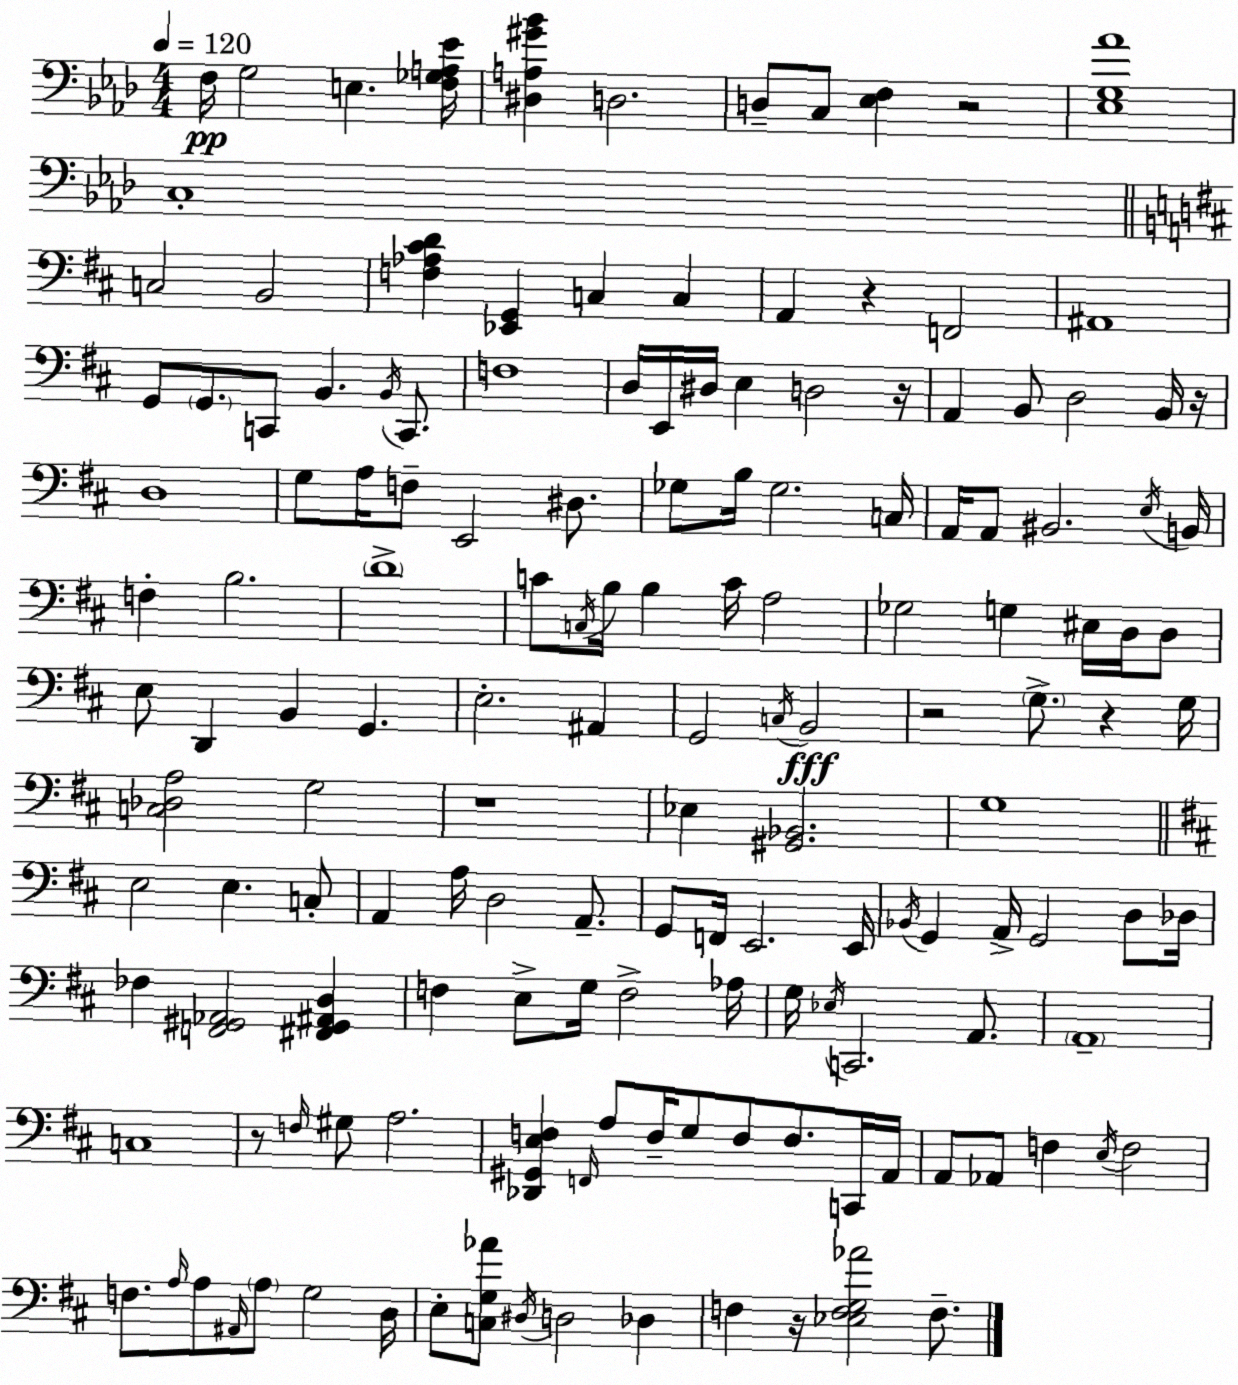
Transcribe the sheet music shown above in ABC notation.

X:1
T:
M:4/4
L:1/8
Q:1/4=120
K:Fm clef=bass
!pp!F,/2 G,4 =E,3 [F,_G,=A,_E]/2 | [^D,=A,^GB]2 =D,6 | !tenuto!=D, C, [E,F,]2 z4 | [E,G,A]8 |
.C,8 ||
K:D clef=bass
=C,4 B,,4 | [=F,_A,CD]2 [_E,,G,,]2 =C,2 =C,2 | A,,2 z2 =F,,4 | ^A,,8 |
G,, G,,3/2 =C,, B,,3 {/B,,/2} =C,,3/2 | =F,8 | D,/2 E,,/2 ^D,/2 E,2 =D,4 z/2 | A,,2 B,, D,4 B,,/2 z/2 |
D,8 | G, A,/2 !tenuto!=F, E,,4 ^D,3/2 | _G, B,/2 _G,6 =C,/2 | A,,/2 A,, ^B,,6 {/E,/2} =B,,/2 |
.=F,2 B,6 | !accent!D8 | =C {/=C,/2} B,/2 B,2 =C/2 A,4 | _G,4 =G,2 ^E,/2 D,/2 D, |
E, D,,2 B,,2 G,,3 | .E,6 ^A,,2 | G,,4 {/=C,/2} !fff!B,,4 | z4 !accent!G,3/2 z2 G,/2 |
[=C,_D,A,]4 G,4 | z8 | _E,2 [^G,,_B,,]6 | G,8 ||
K:Bm clef=bass
E,4 E,3 .=C, | A,,2 A,/2 D,4 !tenuto!A,,3/2 | G,, =F,,/2 E,,6 E,,/2 | {/_B,,/2} G,,2 !accent!A,,/2 G,,4 D, _D,/2 |
_F,2 [=F,,^G,,_A,,]4 [^F,,^G,,^A,,D,]2 | =F,2 !accent!E, G,/2 !accent!=F,4 _A,/2 | G,/2 {/_E,/2} =C,,6 A,,3/2 | !tenuto!A,,8 |
=C,8 | z {=F,/2} ^G, A,6 | [_D,,^G,,E,=F,]2 {=F,,/2} A, !tenuto!=F,/2 =G, =F, =F,3/2 =C,,/2 A,,/2 | A,, _A,, =F,2 {/E,/2} =F,4 |
=F,3/2 {A,/2} A, {^A,,/2} =A, G,4 D,/2 | .E, [=C,G,_A] {/^D,/2} =D,4 _D,2 | =F,2 z/2 [_E,=F,G,_A]4 !tenuto!=F,3/2 |]